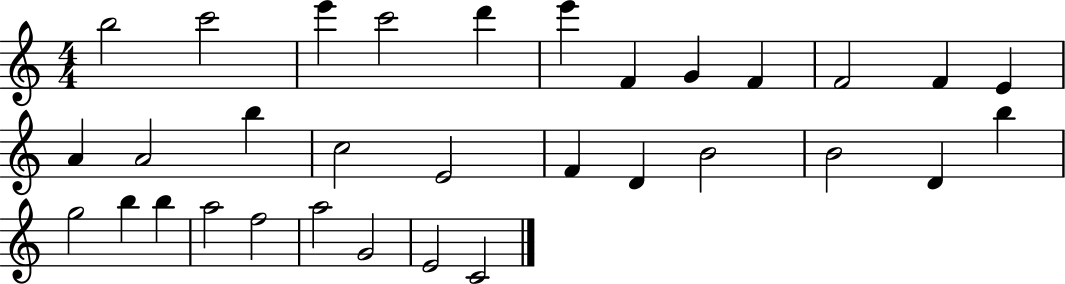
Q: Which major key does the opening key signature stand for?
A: C major